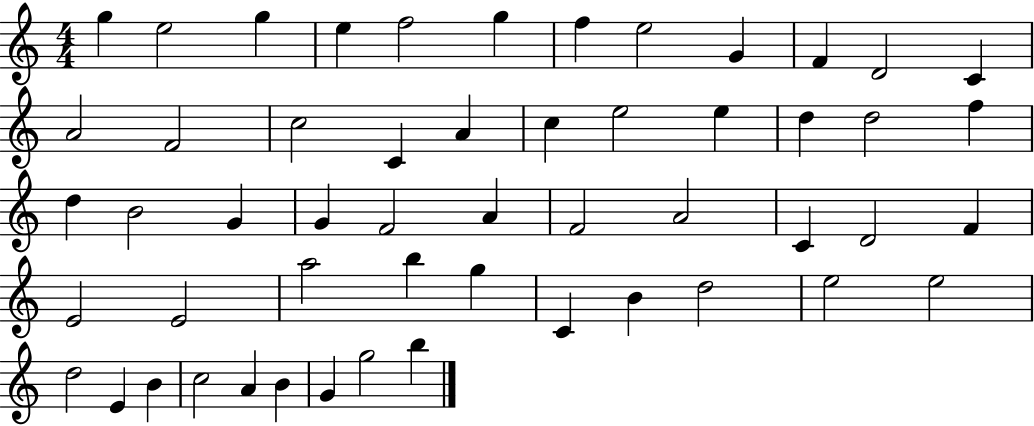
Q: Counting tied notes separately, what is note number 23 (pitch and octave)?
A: F5